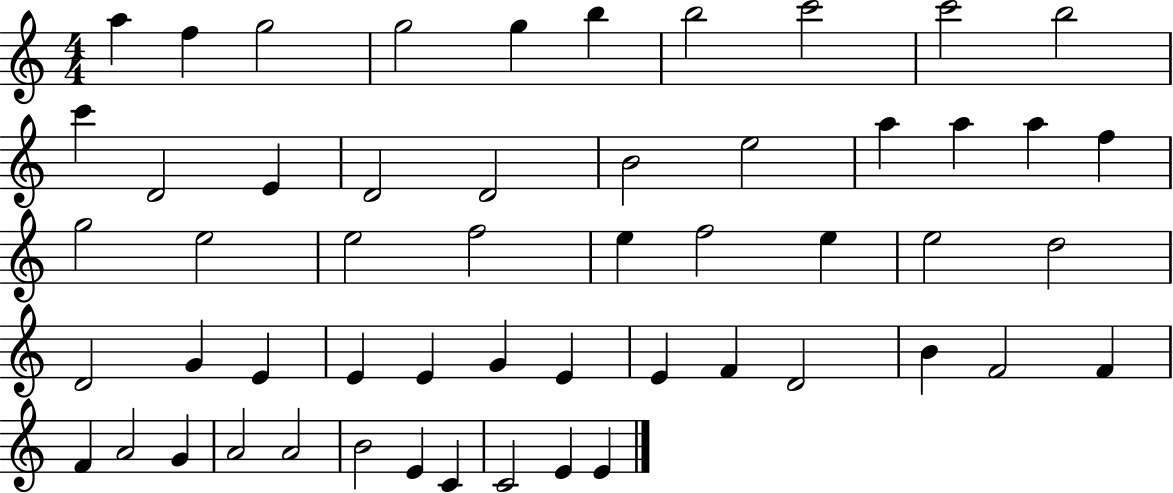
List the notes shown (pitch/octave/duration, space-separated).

A5/q F5/q G5/h G5/h G5/q B5/q B5/h C6/h C6/h B5/h C6/q D4/h E4/q D4/h D4/h B4/h E5/h A5/q A5/q A5/q F5/q G5/h E5/h E5/h F5/h E5/q F5/h E5/q E5/h D5/h D4/h G4/q E4/q E4/q E4/q G4/q E4/q E4/q F4/q D4/h B4/q F4/h F4/q F4/q A4/h G4/q A4/h A4/h B4/h E4/q C4/q C4/h E4/q E4/q